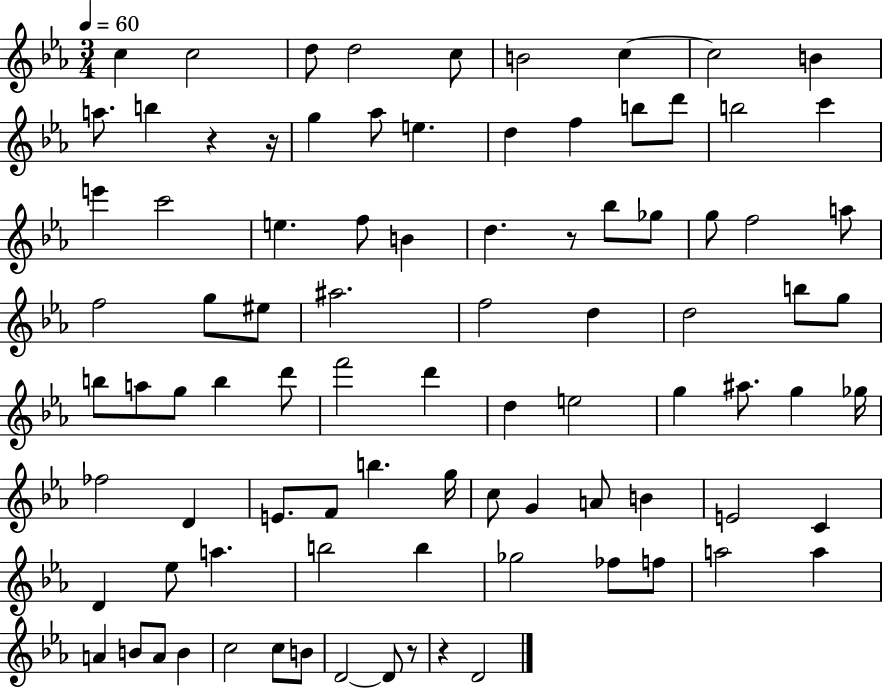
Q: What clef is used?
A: treble